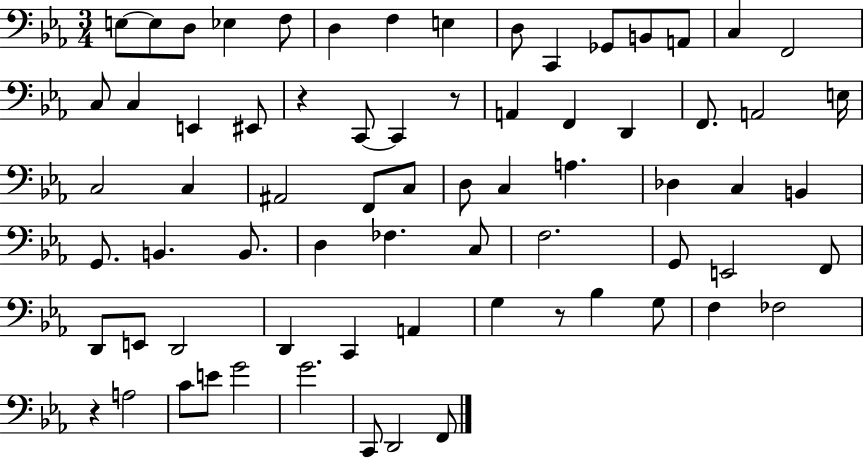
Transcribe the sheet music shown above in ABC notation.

X:1
T:
M:3/4
L:1/8
K:Eb clef=bass
=E,- =E, D, _E,2 F, | D,2 F,2 =E,2 | D, C,,2 _G,, =B,, =A,, | C,2 F,,4 |
C, C,2 =E,,2 ^E,, | z2 C,,- C,,2 z | =A,,2 F,,2 D,,2 | F,,3/2 =A,,4 =E,/2 |
C,4 C,2 | ^A,,4 F,, C, | D, C,2 =A,3 | _D,2 C,2 =B,,2 |
G,,3/2 =B,,3 =B,,3/2 | D,2 _F,3 C, | F,6 | G,, =E,,4 F,, |
D,, =E,, D,,4 | D,,2 C,,2 =A,,2 | G,2 z B,2 G, | F,2 _F,4 |
z2 =A,4 | C =E G4 | G6 | C,, D,,4 F,, |]